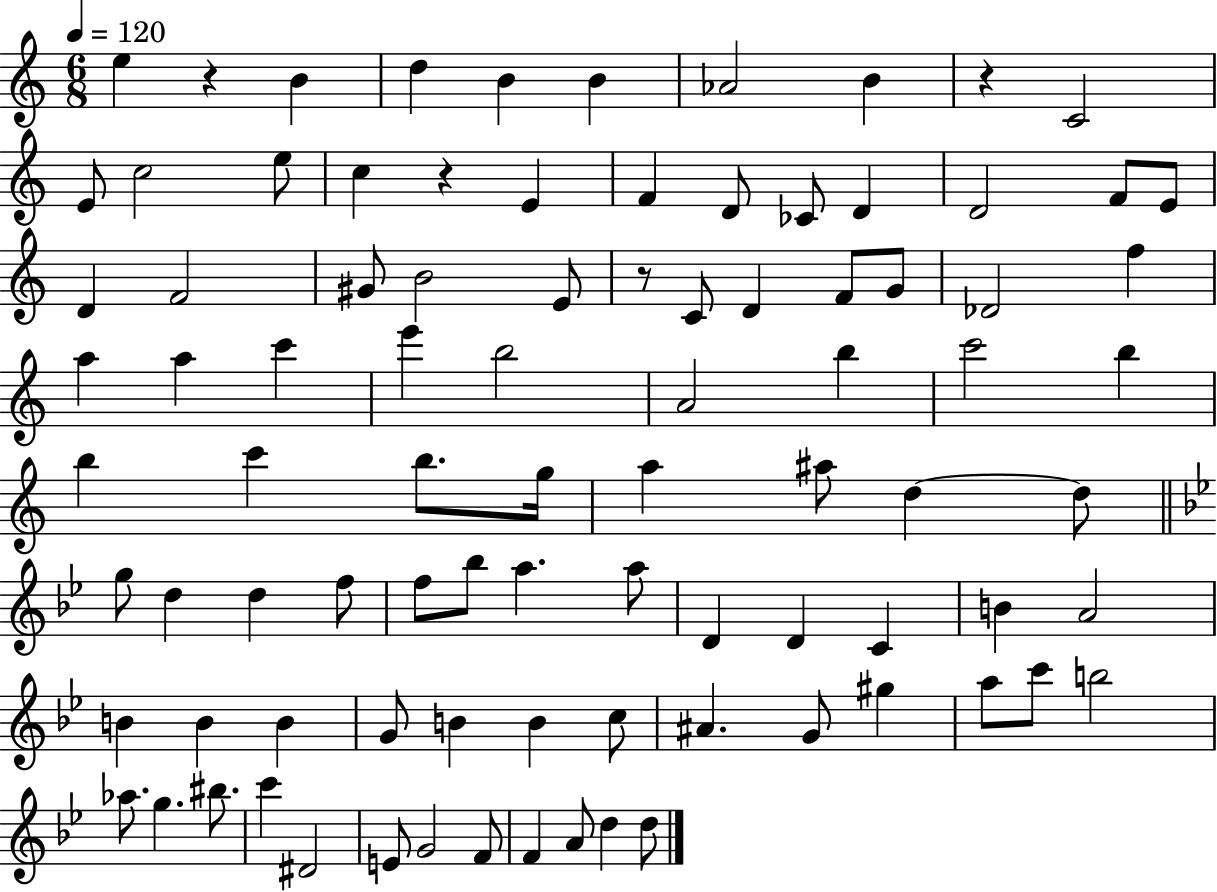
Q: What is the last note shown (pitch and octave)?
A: D5